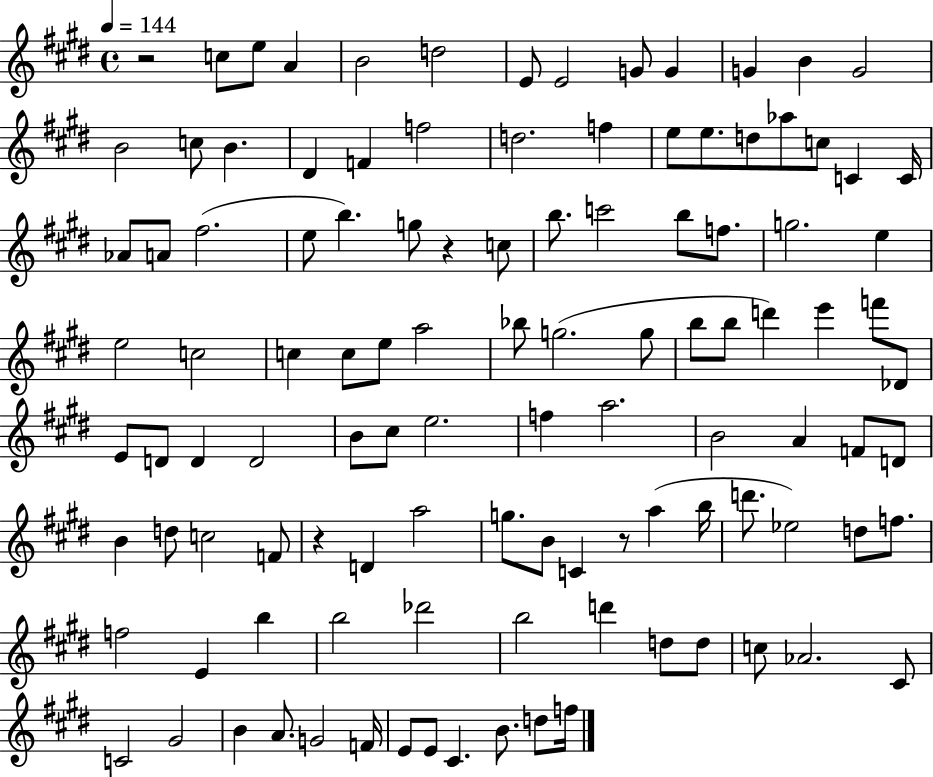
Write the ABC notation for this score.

X:1
T:
M:C
L:1/8
Q:1/4=144
K:E
z4 =c e A2 | B4 =d4 | E E4 =G =G2 | =G2 B2 =G4 |
B4 =c B3 | D2 =F2 =f4 | =d6 =f2 | e e3/2 =d _a =c =C2 =C/2 |
_A =A (f6 | e b3) =g z2 =c | b3/2 =c'4 b =f3/2 | =g6 e2 |
e4 =c4 | =c2 =c e a4 | _b (=g6 =g | b b =d'2) e'2 =f' _D |
E =D =D2 =D4 | B c e6 | =f2 a6 | B4 A2 =F =D |
B2 =d =c4 =F | z2 =D2 a4 | =g3/2 B =C2 z (a2 b/2 | =d'3/2 _e4) =d =f3/2 |
=f4 E2 b2 | b4 _d'4 | b4 =d'2 =d =d | =c _A6 ^C |
=C4 G4 | B2 A3/2 =G4 =F/2 | E E C3 B3/2 =d =f/2 |]